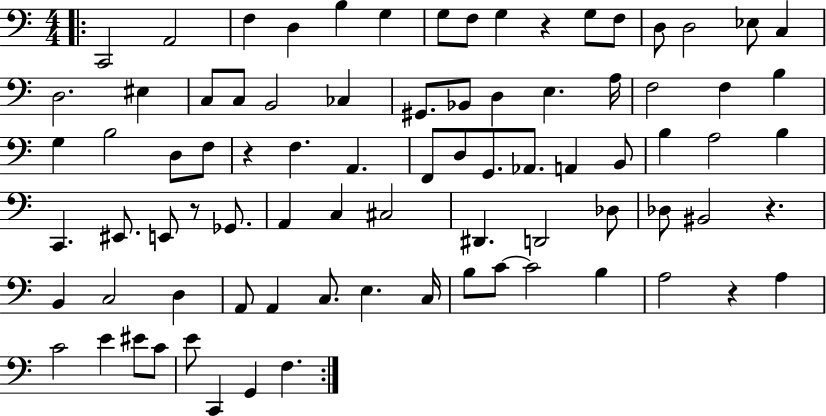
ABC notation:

X:1
T:
M:4/4
L:1/8
K:C clef=bass
|: C,,4 A,,4 | F,2 D,2 B,2 G,2 | G, F, G,2 z2 G, F, | D, D,4 _E, C,2 |
D,6 ^E,2 | C, C, B,,4 _C,2 | ^G,,3/2 _B,, D,2 E,3 A,/2 | F,4 F,2 B,2 |
G,2 B,4 D, F, | z2 F,3 A,,3 | F,, D, G,,3/2 _A,,3/2 =A,,2 B,, | B,2 A,4 B,2 |
C,,3 ^E,,3/2 =E,, z _G,,3/2 | A,,2 C,2 ^C,4 | ^D,,3 =D,,4 _D, | _D, ^B,,4 z3 |
B,,2 C,4 D,2 | A,, A,,2 C,3/2 E,3 C,/2 | B, C- C4 B,2 | A,4 z2 A,2 |
C4 E2 ^E C | E C,,2 G,,2 F,3 :|